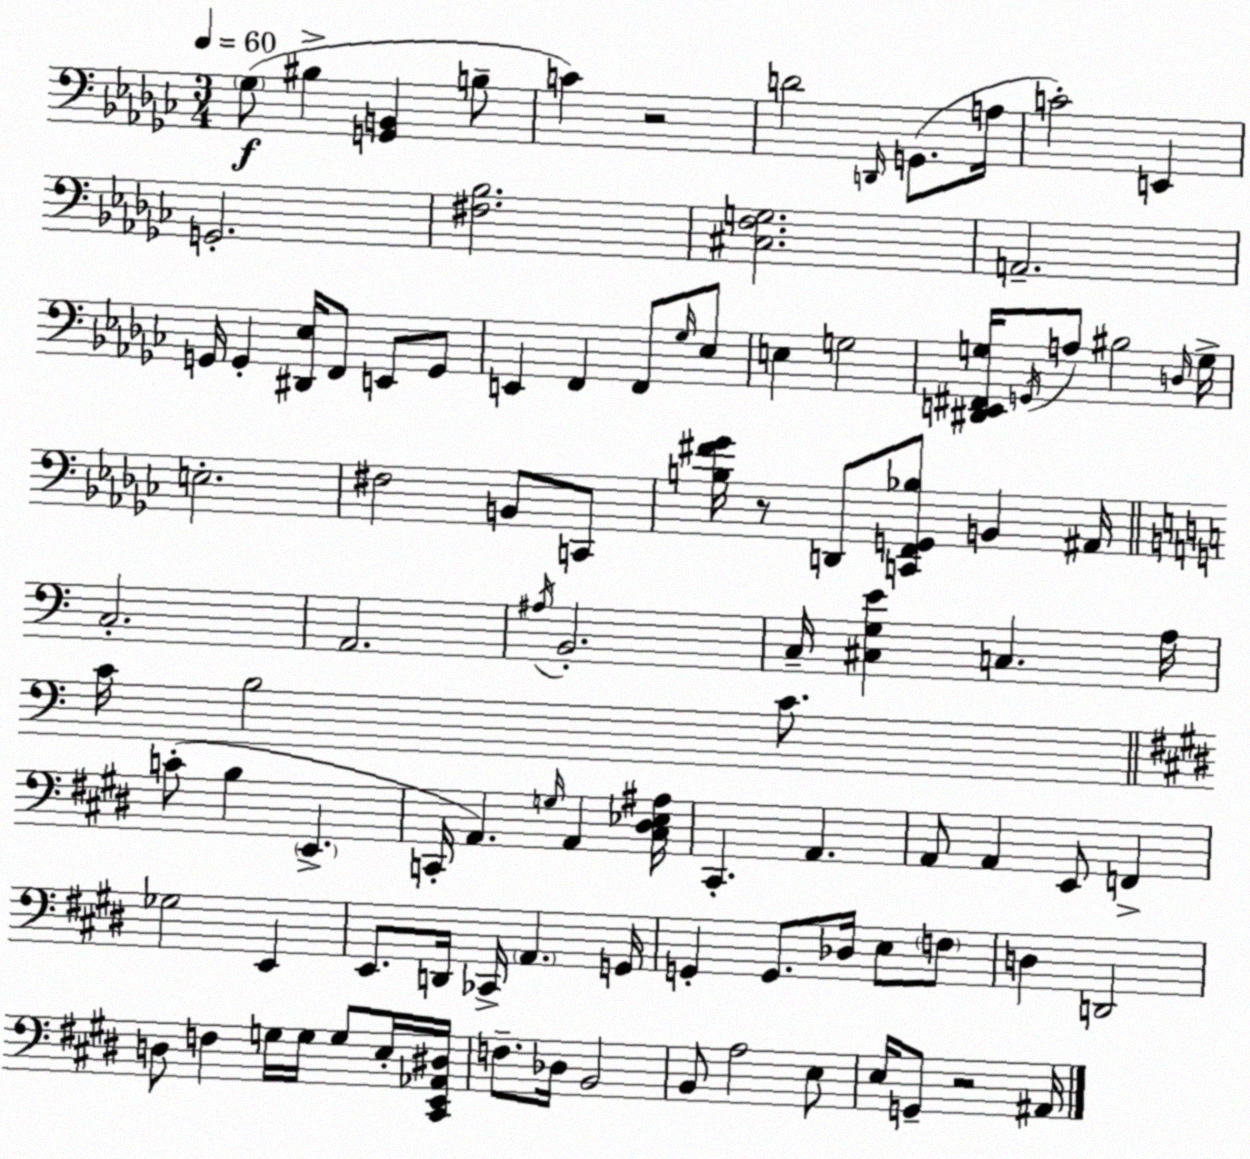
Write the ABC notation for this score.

X:1
T:
M:3/4
L:1/8
Q:1/4=60
K:Ebm clef=bass
(!f!G, !accent!^B,2 [=G,,=B,,]2 !tenuto!=B, | =C2) z4 | =D4 {=D,,/2} (=G,,3/2 =A,/2 | .=C4) =E,,2 |
.=G,,6 | [^F,B,]6 | [^C,F,=G,]6 | !tenuto!=A,,6 |
=G,,/2 .=G,,2 [^D,,E,]/2 F,, =E,, =G,, | =E,,2 F,,2 F,, {G,/2} _E, | =E,2 =G,4 | [^D,,=E,,^F,,=G,]/2 {/=G,,/2} =A, ^B,4 {=D,/2} !accent!=G,/2 |
.=E,6 | ^F,4 =B,, =C,, | [=B,^FG]/2 z =D,, [=C,,=F,,=G,,_B,] =B,,2 ^A,,/2 ||
K:C clef=bass
.C,6 | A,,6 | {/^A,/2} .B,,6 | !tenuto!C,/2 [^C,G,E]2 =C,3 A,/2 |
C/2 B,4 C3/2 ||
K:E clef=bass
(.=C B,2 !accent!E,,3 | .=C,,/2 A,,3) {=G,/2} A,,2 [^C,D,_E,^A,]/2 | .C,,3 A,,3 | A,, A,,2 E,, !accent!=F,,2 |
_G,4 E,,2 | E,,3/2 =D,,/2 !accent!_C,,/2 A,,3 =G,,/2 | .=G,,2 =G,,3/2 _D,/2 E, =F, | =D,2 =D,,4 |
=D, =F,2 =G,/2 =G,/2 =G, .E,/2 [C,,E,,_A,,^D,]/2 | !tenuto!=F,3/2 _D,/2 B,,4 | B,, A,4 E, | E,/2 !tenuto!=G,, z4 ^A,,/2 |]